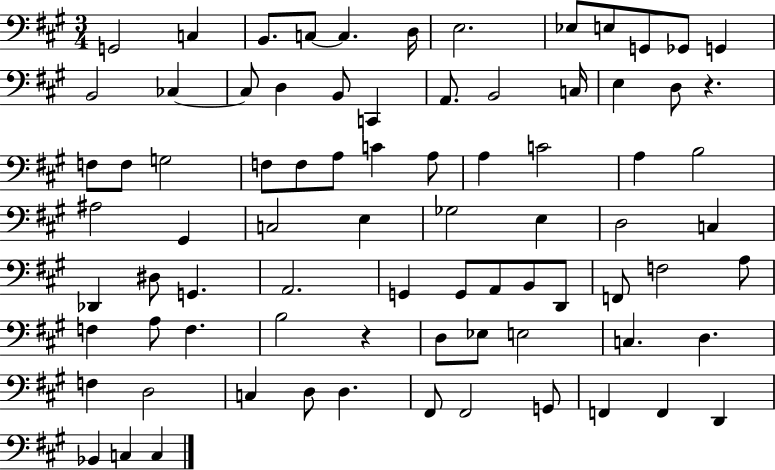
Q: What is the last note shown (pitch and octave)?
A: C3